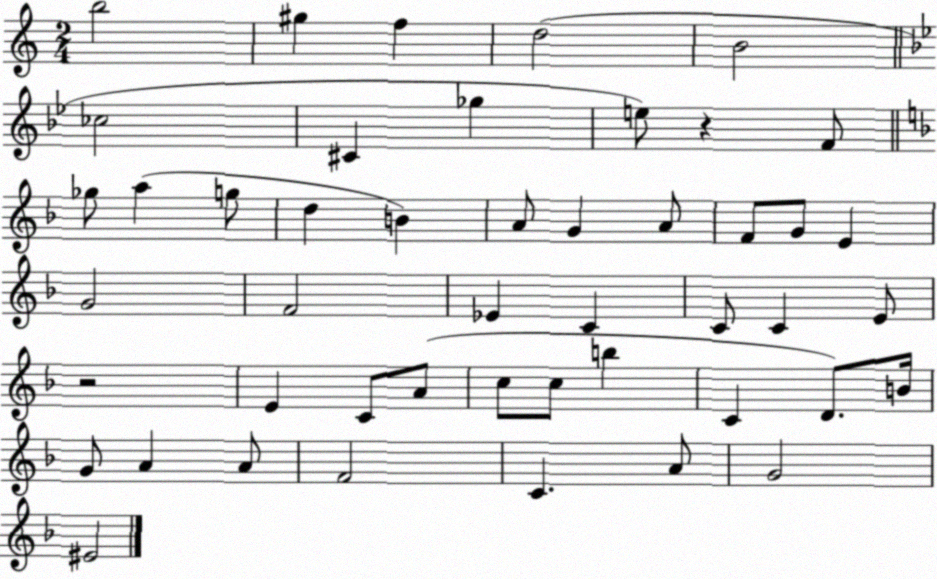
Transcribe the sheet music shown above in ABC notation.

X:1
T:
M:2/4
L:1/8
K:C
b4 | ^g2 f2 | (d4 | B4 ||
K:Gm
_c4 | ^C2 _g2 | =e) z2 F ||
K:F
_g (a2 =g | d2 =B2) | A G2 A | F G E2 |
G4 | F4 | _E2 C2 | C C2 E |
z4 | E2 C (A | c c =b2 | C2 D3/2) =B/2 |
G A2 A | F4 | C3 A | G4 |
^E4 |]